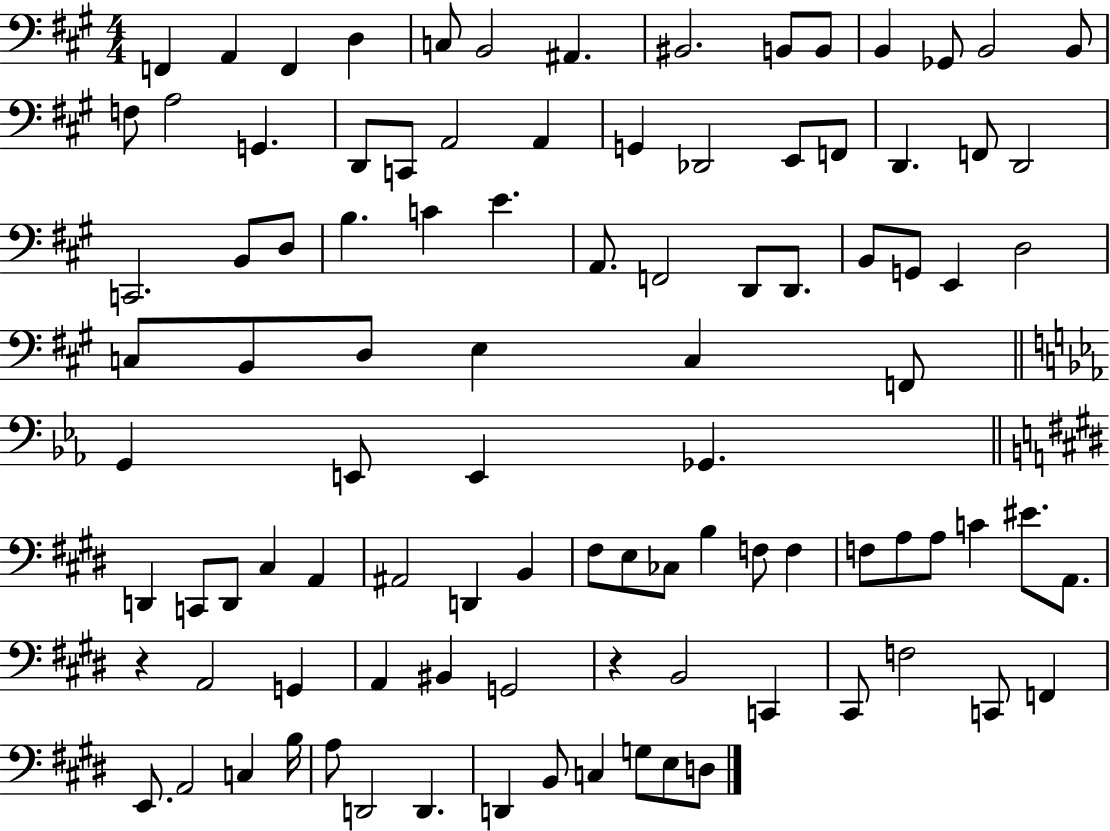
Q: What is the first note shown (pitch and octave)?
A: F2